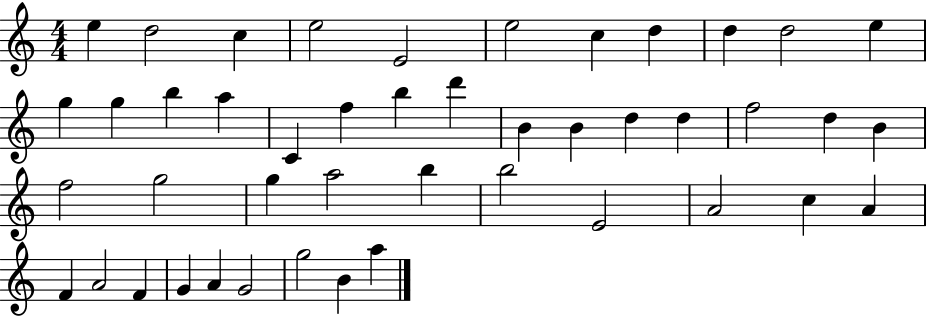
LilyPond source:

{
  \clef treble
  \numericTimeSignature
  \time 4/4
  \key c \major
  e''4 d''2 c''4 | e''2 e'2 | e''2 c''4 d''4 | d''4 d''2 e''4 | \break g''4 g''4 b''4 a''4 | c'4 f''4 b''4 d'''4 | b'4 b'4 d''4 d''4 | f''2 d''4 b'4 | \break f''2 g''2 | g''4 a''2 b''4 | b''2 e'2 | a'2 c''4 a'4 | \break f'4 a'2 f'4 | g'4 a'4 g'2 | g''2 b'4 a''4 | \bar "|."
}